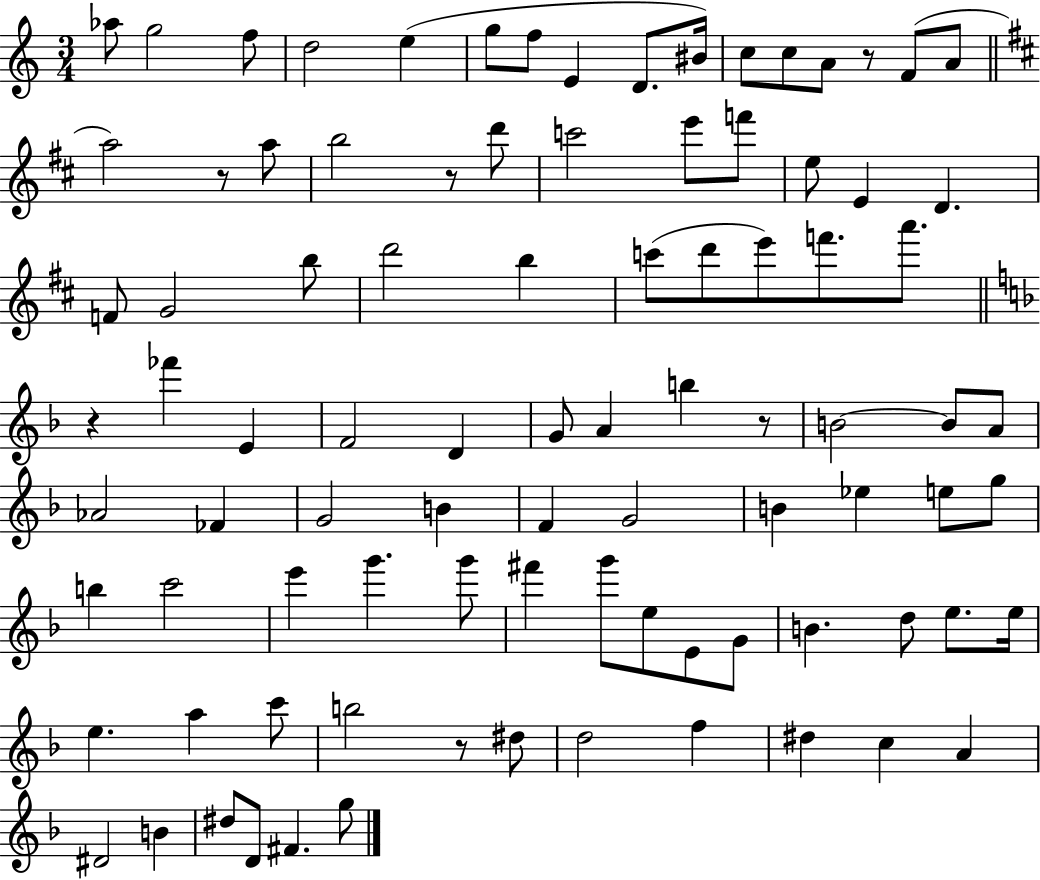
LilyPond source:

{
  \clef treble
  \numericTimeSignature
  \time 3/4
  \key c \major
  aes''8 g''2 f''8 | d''2 e''4( | g''8 f''8 e'4 d'8. bis'16) | c''8 c''8 a'8 r8 f'8( a'8 | \break \bar "||" \break \key d \major a''2) r8 a''8 | b''2 r8 d'''8 | c'''2 e'''8 f'''8 | e''8 e'4 d'4. | \break f'8 g'2 b''8 | d'''2 b''4 | c'''8( d'''8 e'''8) f'''8. a'''8. | \bar "||" \break \key d \minor r4 fes'''4 e'4 | f'2 d'4 | g'8 a'4 b''4 r8 | b'2~ b'8 a'8 | \break aes'2 fes'4 | g'2 b'4 | f'4 g'2 | b'4 ees''4 e''8 g''8 | \break b''4 c'''2 | e'''4 g'''4. g'''8 | fis'''4 g'''8 e''8 e'8 g'8 | b'4. d''8 e''8. e''16 | \break e''4. a''4 c'''8 | b''2 r8 dis''8 | d''2 f''4 | dis''4 c''4 a'4 | \break dis'2 b'4 | dis''8 d'8 fis'4. g''8 | \bar "|."
}